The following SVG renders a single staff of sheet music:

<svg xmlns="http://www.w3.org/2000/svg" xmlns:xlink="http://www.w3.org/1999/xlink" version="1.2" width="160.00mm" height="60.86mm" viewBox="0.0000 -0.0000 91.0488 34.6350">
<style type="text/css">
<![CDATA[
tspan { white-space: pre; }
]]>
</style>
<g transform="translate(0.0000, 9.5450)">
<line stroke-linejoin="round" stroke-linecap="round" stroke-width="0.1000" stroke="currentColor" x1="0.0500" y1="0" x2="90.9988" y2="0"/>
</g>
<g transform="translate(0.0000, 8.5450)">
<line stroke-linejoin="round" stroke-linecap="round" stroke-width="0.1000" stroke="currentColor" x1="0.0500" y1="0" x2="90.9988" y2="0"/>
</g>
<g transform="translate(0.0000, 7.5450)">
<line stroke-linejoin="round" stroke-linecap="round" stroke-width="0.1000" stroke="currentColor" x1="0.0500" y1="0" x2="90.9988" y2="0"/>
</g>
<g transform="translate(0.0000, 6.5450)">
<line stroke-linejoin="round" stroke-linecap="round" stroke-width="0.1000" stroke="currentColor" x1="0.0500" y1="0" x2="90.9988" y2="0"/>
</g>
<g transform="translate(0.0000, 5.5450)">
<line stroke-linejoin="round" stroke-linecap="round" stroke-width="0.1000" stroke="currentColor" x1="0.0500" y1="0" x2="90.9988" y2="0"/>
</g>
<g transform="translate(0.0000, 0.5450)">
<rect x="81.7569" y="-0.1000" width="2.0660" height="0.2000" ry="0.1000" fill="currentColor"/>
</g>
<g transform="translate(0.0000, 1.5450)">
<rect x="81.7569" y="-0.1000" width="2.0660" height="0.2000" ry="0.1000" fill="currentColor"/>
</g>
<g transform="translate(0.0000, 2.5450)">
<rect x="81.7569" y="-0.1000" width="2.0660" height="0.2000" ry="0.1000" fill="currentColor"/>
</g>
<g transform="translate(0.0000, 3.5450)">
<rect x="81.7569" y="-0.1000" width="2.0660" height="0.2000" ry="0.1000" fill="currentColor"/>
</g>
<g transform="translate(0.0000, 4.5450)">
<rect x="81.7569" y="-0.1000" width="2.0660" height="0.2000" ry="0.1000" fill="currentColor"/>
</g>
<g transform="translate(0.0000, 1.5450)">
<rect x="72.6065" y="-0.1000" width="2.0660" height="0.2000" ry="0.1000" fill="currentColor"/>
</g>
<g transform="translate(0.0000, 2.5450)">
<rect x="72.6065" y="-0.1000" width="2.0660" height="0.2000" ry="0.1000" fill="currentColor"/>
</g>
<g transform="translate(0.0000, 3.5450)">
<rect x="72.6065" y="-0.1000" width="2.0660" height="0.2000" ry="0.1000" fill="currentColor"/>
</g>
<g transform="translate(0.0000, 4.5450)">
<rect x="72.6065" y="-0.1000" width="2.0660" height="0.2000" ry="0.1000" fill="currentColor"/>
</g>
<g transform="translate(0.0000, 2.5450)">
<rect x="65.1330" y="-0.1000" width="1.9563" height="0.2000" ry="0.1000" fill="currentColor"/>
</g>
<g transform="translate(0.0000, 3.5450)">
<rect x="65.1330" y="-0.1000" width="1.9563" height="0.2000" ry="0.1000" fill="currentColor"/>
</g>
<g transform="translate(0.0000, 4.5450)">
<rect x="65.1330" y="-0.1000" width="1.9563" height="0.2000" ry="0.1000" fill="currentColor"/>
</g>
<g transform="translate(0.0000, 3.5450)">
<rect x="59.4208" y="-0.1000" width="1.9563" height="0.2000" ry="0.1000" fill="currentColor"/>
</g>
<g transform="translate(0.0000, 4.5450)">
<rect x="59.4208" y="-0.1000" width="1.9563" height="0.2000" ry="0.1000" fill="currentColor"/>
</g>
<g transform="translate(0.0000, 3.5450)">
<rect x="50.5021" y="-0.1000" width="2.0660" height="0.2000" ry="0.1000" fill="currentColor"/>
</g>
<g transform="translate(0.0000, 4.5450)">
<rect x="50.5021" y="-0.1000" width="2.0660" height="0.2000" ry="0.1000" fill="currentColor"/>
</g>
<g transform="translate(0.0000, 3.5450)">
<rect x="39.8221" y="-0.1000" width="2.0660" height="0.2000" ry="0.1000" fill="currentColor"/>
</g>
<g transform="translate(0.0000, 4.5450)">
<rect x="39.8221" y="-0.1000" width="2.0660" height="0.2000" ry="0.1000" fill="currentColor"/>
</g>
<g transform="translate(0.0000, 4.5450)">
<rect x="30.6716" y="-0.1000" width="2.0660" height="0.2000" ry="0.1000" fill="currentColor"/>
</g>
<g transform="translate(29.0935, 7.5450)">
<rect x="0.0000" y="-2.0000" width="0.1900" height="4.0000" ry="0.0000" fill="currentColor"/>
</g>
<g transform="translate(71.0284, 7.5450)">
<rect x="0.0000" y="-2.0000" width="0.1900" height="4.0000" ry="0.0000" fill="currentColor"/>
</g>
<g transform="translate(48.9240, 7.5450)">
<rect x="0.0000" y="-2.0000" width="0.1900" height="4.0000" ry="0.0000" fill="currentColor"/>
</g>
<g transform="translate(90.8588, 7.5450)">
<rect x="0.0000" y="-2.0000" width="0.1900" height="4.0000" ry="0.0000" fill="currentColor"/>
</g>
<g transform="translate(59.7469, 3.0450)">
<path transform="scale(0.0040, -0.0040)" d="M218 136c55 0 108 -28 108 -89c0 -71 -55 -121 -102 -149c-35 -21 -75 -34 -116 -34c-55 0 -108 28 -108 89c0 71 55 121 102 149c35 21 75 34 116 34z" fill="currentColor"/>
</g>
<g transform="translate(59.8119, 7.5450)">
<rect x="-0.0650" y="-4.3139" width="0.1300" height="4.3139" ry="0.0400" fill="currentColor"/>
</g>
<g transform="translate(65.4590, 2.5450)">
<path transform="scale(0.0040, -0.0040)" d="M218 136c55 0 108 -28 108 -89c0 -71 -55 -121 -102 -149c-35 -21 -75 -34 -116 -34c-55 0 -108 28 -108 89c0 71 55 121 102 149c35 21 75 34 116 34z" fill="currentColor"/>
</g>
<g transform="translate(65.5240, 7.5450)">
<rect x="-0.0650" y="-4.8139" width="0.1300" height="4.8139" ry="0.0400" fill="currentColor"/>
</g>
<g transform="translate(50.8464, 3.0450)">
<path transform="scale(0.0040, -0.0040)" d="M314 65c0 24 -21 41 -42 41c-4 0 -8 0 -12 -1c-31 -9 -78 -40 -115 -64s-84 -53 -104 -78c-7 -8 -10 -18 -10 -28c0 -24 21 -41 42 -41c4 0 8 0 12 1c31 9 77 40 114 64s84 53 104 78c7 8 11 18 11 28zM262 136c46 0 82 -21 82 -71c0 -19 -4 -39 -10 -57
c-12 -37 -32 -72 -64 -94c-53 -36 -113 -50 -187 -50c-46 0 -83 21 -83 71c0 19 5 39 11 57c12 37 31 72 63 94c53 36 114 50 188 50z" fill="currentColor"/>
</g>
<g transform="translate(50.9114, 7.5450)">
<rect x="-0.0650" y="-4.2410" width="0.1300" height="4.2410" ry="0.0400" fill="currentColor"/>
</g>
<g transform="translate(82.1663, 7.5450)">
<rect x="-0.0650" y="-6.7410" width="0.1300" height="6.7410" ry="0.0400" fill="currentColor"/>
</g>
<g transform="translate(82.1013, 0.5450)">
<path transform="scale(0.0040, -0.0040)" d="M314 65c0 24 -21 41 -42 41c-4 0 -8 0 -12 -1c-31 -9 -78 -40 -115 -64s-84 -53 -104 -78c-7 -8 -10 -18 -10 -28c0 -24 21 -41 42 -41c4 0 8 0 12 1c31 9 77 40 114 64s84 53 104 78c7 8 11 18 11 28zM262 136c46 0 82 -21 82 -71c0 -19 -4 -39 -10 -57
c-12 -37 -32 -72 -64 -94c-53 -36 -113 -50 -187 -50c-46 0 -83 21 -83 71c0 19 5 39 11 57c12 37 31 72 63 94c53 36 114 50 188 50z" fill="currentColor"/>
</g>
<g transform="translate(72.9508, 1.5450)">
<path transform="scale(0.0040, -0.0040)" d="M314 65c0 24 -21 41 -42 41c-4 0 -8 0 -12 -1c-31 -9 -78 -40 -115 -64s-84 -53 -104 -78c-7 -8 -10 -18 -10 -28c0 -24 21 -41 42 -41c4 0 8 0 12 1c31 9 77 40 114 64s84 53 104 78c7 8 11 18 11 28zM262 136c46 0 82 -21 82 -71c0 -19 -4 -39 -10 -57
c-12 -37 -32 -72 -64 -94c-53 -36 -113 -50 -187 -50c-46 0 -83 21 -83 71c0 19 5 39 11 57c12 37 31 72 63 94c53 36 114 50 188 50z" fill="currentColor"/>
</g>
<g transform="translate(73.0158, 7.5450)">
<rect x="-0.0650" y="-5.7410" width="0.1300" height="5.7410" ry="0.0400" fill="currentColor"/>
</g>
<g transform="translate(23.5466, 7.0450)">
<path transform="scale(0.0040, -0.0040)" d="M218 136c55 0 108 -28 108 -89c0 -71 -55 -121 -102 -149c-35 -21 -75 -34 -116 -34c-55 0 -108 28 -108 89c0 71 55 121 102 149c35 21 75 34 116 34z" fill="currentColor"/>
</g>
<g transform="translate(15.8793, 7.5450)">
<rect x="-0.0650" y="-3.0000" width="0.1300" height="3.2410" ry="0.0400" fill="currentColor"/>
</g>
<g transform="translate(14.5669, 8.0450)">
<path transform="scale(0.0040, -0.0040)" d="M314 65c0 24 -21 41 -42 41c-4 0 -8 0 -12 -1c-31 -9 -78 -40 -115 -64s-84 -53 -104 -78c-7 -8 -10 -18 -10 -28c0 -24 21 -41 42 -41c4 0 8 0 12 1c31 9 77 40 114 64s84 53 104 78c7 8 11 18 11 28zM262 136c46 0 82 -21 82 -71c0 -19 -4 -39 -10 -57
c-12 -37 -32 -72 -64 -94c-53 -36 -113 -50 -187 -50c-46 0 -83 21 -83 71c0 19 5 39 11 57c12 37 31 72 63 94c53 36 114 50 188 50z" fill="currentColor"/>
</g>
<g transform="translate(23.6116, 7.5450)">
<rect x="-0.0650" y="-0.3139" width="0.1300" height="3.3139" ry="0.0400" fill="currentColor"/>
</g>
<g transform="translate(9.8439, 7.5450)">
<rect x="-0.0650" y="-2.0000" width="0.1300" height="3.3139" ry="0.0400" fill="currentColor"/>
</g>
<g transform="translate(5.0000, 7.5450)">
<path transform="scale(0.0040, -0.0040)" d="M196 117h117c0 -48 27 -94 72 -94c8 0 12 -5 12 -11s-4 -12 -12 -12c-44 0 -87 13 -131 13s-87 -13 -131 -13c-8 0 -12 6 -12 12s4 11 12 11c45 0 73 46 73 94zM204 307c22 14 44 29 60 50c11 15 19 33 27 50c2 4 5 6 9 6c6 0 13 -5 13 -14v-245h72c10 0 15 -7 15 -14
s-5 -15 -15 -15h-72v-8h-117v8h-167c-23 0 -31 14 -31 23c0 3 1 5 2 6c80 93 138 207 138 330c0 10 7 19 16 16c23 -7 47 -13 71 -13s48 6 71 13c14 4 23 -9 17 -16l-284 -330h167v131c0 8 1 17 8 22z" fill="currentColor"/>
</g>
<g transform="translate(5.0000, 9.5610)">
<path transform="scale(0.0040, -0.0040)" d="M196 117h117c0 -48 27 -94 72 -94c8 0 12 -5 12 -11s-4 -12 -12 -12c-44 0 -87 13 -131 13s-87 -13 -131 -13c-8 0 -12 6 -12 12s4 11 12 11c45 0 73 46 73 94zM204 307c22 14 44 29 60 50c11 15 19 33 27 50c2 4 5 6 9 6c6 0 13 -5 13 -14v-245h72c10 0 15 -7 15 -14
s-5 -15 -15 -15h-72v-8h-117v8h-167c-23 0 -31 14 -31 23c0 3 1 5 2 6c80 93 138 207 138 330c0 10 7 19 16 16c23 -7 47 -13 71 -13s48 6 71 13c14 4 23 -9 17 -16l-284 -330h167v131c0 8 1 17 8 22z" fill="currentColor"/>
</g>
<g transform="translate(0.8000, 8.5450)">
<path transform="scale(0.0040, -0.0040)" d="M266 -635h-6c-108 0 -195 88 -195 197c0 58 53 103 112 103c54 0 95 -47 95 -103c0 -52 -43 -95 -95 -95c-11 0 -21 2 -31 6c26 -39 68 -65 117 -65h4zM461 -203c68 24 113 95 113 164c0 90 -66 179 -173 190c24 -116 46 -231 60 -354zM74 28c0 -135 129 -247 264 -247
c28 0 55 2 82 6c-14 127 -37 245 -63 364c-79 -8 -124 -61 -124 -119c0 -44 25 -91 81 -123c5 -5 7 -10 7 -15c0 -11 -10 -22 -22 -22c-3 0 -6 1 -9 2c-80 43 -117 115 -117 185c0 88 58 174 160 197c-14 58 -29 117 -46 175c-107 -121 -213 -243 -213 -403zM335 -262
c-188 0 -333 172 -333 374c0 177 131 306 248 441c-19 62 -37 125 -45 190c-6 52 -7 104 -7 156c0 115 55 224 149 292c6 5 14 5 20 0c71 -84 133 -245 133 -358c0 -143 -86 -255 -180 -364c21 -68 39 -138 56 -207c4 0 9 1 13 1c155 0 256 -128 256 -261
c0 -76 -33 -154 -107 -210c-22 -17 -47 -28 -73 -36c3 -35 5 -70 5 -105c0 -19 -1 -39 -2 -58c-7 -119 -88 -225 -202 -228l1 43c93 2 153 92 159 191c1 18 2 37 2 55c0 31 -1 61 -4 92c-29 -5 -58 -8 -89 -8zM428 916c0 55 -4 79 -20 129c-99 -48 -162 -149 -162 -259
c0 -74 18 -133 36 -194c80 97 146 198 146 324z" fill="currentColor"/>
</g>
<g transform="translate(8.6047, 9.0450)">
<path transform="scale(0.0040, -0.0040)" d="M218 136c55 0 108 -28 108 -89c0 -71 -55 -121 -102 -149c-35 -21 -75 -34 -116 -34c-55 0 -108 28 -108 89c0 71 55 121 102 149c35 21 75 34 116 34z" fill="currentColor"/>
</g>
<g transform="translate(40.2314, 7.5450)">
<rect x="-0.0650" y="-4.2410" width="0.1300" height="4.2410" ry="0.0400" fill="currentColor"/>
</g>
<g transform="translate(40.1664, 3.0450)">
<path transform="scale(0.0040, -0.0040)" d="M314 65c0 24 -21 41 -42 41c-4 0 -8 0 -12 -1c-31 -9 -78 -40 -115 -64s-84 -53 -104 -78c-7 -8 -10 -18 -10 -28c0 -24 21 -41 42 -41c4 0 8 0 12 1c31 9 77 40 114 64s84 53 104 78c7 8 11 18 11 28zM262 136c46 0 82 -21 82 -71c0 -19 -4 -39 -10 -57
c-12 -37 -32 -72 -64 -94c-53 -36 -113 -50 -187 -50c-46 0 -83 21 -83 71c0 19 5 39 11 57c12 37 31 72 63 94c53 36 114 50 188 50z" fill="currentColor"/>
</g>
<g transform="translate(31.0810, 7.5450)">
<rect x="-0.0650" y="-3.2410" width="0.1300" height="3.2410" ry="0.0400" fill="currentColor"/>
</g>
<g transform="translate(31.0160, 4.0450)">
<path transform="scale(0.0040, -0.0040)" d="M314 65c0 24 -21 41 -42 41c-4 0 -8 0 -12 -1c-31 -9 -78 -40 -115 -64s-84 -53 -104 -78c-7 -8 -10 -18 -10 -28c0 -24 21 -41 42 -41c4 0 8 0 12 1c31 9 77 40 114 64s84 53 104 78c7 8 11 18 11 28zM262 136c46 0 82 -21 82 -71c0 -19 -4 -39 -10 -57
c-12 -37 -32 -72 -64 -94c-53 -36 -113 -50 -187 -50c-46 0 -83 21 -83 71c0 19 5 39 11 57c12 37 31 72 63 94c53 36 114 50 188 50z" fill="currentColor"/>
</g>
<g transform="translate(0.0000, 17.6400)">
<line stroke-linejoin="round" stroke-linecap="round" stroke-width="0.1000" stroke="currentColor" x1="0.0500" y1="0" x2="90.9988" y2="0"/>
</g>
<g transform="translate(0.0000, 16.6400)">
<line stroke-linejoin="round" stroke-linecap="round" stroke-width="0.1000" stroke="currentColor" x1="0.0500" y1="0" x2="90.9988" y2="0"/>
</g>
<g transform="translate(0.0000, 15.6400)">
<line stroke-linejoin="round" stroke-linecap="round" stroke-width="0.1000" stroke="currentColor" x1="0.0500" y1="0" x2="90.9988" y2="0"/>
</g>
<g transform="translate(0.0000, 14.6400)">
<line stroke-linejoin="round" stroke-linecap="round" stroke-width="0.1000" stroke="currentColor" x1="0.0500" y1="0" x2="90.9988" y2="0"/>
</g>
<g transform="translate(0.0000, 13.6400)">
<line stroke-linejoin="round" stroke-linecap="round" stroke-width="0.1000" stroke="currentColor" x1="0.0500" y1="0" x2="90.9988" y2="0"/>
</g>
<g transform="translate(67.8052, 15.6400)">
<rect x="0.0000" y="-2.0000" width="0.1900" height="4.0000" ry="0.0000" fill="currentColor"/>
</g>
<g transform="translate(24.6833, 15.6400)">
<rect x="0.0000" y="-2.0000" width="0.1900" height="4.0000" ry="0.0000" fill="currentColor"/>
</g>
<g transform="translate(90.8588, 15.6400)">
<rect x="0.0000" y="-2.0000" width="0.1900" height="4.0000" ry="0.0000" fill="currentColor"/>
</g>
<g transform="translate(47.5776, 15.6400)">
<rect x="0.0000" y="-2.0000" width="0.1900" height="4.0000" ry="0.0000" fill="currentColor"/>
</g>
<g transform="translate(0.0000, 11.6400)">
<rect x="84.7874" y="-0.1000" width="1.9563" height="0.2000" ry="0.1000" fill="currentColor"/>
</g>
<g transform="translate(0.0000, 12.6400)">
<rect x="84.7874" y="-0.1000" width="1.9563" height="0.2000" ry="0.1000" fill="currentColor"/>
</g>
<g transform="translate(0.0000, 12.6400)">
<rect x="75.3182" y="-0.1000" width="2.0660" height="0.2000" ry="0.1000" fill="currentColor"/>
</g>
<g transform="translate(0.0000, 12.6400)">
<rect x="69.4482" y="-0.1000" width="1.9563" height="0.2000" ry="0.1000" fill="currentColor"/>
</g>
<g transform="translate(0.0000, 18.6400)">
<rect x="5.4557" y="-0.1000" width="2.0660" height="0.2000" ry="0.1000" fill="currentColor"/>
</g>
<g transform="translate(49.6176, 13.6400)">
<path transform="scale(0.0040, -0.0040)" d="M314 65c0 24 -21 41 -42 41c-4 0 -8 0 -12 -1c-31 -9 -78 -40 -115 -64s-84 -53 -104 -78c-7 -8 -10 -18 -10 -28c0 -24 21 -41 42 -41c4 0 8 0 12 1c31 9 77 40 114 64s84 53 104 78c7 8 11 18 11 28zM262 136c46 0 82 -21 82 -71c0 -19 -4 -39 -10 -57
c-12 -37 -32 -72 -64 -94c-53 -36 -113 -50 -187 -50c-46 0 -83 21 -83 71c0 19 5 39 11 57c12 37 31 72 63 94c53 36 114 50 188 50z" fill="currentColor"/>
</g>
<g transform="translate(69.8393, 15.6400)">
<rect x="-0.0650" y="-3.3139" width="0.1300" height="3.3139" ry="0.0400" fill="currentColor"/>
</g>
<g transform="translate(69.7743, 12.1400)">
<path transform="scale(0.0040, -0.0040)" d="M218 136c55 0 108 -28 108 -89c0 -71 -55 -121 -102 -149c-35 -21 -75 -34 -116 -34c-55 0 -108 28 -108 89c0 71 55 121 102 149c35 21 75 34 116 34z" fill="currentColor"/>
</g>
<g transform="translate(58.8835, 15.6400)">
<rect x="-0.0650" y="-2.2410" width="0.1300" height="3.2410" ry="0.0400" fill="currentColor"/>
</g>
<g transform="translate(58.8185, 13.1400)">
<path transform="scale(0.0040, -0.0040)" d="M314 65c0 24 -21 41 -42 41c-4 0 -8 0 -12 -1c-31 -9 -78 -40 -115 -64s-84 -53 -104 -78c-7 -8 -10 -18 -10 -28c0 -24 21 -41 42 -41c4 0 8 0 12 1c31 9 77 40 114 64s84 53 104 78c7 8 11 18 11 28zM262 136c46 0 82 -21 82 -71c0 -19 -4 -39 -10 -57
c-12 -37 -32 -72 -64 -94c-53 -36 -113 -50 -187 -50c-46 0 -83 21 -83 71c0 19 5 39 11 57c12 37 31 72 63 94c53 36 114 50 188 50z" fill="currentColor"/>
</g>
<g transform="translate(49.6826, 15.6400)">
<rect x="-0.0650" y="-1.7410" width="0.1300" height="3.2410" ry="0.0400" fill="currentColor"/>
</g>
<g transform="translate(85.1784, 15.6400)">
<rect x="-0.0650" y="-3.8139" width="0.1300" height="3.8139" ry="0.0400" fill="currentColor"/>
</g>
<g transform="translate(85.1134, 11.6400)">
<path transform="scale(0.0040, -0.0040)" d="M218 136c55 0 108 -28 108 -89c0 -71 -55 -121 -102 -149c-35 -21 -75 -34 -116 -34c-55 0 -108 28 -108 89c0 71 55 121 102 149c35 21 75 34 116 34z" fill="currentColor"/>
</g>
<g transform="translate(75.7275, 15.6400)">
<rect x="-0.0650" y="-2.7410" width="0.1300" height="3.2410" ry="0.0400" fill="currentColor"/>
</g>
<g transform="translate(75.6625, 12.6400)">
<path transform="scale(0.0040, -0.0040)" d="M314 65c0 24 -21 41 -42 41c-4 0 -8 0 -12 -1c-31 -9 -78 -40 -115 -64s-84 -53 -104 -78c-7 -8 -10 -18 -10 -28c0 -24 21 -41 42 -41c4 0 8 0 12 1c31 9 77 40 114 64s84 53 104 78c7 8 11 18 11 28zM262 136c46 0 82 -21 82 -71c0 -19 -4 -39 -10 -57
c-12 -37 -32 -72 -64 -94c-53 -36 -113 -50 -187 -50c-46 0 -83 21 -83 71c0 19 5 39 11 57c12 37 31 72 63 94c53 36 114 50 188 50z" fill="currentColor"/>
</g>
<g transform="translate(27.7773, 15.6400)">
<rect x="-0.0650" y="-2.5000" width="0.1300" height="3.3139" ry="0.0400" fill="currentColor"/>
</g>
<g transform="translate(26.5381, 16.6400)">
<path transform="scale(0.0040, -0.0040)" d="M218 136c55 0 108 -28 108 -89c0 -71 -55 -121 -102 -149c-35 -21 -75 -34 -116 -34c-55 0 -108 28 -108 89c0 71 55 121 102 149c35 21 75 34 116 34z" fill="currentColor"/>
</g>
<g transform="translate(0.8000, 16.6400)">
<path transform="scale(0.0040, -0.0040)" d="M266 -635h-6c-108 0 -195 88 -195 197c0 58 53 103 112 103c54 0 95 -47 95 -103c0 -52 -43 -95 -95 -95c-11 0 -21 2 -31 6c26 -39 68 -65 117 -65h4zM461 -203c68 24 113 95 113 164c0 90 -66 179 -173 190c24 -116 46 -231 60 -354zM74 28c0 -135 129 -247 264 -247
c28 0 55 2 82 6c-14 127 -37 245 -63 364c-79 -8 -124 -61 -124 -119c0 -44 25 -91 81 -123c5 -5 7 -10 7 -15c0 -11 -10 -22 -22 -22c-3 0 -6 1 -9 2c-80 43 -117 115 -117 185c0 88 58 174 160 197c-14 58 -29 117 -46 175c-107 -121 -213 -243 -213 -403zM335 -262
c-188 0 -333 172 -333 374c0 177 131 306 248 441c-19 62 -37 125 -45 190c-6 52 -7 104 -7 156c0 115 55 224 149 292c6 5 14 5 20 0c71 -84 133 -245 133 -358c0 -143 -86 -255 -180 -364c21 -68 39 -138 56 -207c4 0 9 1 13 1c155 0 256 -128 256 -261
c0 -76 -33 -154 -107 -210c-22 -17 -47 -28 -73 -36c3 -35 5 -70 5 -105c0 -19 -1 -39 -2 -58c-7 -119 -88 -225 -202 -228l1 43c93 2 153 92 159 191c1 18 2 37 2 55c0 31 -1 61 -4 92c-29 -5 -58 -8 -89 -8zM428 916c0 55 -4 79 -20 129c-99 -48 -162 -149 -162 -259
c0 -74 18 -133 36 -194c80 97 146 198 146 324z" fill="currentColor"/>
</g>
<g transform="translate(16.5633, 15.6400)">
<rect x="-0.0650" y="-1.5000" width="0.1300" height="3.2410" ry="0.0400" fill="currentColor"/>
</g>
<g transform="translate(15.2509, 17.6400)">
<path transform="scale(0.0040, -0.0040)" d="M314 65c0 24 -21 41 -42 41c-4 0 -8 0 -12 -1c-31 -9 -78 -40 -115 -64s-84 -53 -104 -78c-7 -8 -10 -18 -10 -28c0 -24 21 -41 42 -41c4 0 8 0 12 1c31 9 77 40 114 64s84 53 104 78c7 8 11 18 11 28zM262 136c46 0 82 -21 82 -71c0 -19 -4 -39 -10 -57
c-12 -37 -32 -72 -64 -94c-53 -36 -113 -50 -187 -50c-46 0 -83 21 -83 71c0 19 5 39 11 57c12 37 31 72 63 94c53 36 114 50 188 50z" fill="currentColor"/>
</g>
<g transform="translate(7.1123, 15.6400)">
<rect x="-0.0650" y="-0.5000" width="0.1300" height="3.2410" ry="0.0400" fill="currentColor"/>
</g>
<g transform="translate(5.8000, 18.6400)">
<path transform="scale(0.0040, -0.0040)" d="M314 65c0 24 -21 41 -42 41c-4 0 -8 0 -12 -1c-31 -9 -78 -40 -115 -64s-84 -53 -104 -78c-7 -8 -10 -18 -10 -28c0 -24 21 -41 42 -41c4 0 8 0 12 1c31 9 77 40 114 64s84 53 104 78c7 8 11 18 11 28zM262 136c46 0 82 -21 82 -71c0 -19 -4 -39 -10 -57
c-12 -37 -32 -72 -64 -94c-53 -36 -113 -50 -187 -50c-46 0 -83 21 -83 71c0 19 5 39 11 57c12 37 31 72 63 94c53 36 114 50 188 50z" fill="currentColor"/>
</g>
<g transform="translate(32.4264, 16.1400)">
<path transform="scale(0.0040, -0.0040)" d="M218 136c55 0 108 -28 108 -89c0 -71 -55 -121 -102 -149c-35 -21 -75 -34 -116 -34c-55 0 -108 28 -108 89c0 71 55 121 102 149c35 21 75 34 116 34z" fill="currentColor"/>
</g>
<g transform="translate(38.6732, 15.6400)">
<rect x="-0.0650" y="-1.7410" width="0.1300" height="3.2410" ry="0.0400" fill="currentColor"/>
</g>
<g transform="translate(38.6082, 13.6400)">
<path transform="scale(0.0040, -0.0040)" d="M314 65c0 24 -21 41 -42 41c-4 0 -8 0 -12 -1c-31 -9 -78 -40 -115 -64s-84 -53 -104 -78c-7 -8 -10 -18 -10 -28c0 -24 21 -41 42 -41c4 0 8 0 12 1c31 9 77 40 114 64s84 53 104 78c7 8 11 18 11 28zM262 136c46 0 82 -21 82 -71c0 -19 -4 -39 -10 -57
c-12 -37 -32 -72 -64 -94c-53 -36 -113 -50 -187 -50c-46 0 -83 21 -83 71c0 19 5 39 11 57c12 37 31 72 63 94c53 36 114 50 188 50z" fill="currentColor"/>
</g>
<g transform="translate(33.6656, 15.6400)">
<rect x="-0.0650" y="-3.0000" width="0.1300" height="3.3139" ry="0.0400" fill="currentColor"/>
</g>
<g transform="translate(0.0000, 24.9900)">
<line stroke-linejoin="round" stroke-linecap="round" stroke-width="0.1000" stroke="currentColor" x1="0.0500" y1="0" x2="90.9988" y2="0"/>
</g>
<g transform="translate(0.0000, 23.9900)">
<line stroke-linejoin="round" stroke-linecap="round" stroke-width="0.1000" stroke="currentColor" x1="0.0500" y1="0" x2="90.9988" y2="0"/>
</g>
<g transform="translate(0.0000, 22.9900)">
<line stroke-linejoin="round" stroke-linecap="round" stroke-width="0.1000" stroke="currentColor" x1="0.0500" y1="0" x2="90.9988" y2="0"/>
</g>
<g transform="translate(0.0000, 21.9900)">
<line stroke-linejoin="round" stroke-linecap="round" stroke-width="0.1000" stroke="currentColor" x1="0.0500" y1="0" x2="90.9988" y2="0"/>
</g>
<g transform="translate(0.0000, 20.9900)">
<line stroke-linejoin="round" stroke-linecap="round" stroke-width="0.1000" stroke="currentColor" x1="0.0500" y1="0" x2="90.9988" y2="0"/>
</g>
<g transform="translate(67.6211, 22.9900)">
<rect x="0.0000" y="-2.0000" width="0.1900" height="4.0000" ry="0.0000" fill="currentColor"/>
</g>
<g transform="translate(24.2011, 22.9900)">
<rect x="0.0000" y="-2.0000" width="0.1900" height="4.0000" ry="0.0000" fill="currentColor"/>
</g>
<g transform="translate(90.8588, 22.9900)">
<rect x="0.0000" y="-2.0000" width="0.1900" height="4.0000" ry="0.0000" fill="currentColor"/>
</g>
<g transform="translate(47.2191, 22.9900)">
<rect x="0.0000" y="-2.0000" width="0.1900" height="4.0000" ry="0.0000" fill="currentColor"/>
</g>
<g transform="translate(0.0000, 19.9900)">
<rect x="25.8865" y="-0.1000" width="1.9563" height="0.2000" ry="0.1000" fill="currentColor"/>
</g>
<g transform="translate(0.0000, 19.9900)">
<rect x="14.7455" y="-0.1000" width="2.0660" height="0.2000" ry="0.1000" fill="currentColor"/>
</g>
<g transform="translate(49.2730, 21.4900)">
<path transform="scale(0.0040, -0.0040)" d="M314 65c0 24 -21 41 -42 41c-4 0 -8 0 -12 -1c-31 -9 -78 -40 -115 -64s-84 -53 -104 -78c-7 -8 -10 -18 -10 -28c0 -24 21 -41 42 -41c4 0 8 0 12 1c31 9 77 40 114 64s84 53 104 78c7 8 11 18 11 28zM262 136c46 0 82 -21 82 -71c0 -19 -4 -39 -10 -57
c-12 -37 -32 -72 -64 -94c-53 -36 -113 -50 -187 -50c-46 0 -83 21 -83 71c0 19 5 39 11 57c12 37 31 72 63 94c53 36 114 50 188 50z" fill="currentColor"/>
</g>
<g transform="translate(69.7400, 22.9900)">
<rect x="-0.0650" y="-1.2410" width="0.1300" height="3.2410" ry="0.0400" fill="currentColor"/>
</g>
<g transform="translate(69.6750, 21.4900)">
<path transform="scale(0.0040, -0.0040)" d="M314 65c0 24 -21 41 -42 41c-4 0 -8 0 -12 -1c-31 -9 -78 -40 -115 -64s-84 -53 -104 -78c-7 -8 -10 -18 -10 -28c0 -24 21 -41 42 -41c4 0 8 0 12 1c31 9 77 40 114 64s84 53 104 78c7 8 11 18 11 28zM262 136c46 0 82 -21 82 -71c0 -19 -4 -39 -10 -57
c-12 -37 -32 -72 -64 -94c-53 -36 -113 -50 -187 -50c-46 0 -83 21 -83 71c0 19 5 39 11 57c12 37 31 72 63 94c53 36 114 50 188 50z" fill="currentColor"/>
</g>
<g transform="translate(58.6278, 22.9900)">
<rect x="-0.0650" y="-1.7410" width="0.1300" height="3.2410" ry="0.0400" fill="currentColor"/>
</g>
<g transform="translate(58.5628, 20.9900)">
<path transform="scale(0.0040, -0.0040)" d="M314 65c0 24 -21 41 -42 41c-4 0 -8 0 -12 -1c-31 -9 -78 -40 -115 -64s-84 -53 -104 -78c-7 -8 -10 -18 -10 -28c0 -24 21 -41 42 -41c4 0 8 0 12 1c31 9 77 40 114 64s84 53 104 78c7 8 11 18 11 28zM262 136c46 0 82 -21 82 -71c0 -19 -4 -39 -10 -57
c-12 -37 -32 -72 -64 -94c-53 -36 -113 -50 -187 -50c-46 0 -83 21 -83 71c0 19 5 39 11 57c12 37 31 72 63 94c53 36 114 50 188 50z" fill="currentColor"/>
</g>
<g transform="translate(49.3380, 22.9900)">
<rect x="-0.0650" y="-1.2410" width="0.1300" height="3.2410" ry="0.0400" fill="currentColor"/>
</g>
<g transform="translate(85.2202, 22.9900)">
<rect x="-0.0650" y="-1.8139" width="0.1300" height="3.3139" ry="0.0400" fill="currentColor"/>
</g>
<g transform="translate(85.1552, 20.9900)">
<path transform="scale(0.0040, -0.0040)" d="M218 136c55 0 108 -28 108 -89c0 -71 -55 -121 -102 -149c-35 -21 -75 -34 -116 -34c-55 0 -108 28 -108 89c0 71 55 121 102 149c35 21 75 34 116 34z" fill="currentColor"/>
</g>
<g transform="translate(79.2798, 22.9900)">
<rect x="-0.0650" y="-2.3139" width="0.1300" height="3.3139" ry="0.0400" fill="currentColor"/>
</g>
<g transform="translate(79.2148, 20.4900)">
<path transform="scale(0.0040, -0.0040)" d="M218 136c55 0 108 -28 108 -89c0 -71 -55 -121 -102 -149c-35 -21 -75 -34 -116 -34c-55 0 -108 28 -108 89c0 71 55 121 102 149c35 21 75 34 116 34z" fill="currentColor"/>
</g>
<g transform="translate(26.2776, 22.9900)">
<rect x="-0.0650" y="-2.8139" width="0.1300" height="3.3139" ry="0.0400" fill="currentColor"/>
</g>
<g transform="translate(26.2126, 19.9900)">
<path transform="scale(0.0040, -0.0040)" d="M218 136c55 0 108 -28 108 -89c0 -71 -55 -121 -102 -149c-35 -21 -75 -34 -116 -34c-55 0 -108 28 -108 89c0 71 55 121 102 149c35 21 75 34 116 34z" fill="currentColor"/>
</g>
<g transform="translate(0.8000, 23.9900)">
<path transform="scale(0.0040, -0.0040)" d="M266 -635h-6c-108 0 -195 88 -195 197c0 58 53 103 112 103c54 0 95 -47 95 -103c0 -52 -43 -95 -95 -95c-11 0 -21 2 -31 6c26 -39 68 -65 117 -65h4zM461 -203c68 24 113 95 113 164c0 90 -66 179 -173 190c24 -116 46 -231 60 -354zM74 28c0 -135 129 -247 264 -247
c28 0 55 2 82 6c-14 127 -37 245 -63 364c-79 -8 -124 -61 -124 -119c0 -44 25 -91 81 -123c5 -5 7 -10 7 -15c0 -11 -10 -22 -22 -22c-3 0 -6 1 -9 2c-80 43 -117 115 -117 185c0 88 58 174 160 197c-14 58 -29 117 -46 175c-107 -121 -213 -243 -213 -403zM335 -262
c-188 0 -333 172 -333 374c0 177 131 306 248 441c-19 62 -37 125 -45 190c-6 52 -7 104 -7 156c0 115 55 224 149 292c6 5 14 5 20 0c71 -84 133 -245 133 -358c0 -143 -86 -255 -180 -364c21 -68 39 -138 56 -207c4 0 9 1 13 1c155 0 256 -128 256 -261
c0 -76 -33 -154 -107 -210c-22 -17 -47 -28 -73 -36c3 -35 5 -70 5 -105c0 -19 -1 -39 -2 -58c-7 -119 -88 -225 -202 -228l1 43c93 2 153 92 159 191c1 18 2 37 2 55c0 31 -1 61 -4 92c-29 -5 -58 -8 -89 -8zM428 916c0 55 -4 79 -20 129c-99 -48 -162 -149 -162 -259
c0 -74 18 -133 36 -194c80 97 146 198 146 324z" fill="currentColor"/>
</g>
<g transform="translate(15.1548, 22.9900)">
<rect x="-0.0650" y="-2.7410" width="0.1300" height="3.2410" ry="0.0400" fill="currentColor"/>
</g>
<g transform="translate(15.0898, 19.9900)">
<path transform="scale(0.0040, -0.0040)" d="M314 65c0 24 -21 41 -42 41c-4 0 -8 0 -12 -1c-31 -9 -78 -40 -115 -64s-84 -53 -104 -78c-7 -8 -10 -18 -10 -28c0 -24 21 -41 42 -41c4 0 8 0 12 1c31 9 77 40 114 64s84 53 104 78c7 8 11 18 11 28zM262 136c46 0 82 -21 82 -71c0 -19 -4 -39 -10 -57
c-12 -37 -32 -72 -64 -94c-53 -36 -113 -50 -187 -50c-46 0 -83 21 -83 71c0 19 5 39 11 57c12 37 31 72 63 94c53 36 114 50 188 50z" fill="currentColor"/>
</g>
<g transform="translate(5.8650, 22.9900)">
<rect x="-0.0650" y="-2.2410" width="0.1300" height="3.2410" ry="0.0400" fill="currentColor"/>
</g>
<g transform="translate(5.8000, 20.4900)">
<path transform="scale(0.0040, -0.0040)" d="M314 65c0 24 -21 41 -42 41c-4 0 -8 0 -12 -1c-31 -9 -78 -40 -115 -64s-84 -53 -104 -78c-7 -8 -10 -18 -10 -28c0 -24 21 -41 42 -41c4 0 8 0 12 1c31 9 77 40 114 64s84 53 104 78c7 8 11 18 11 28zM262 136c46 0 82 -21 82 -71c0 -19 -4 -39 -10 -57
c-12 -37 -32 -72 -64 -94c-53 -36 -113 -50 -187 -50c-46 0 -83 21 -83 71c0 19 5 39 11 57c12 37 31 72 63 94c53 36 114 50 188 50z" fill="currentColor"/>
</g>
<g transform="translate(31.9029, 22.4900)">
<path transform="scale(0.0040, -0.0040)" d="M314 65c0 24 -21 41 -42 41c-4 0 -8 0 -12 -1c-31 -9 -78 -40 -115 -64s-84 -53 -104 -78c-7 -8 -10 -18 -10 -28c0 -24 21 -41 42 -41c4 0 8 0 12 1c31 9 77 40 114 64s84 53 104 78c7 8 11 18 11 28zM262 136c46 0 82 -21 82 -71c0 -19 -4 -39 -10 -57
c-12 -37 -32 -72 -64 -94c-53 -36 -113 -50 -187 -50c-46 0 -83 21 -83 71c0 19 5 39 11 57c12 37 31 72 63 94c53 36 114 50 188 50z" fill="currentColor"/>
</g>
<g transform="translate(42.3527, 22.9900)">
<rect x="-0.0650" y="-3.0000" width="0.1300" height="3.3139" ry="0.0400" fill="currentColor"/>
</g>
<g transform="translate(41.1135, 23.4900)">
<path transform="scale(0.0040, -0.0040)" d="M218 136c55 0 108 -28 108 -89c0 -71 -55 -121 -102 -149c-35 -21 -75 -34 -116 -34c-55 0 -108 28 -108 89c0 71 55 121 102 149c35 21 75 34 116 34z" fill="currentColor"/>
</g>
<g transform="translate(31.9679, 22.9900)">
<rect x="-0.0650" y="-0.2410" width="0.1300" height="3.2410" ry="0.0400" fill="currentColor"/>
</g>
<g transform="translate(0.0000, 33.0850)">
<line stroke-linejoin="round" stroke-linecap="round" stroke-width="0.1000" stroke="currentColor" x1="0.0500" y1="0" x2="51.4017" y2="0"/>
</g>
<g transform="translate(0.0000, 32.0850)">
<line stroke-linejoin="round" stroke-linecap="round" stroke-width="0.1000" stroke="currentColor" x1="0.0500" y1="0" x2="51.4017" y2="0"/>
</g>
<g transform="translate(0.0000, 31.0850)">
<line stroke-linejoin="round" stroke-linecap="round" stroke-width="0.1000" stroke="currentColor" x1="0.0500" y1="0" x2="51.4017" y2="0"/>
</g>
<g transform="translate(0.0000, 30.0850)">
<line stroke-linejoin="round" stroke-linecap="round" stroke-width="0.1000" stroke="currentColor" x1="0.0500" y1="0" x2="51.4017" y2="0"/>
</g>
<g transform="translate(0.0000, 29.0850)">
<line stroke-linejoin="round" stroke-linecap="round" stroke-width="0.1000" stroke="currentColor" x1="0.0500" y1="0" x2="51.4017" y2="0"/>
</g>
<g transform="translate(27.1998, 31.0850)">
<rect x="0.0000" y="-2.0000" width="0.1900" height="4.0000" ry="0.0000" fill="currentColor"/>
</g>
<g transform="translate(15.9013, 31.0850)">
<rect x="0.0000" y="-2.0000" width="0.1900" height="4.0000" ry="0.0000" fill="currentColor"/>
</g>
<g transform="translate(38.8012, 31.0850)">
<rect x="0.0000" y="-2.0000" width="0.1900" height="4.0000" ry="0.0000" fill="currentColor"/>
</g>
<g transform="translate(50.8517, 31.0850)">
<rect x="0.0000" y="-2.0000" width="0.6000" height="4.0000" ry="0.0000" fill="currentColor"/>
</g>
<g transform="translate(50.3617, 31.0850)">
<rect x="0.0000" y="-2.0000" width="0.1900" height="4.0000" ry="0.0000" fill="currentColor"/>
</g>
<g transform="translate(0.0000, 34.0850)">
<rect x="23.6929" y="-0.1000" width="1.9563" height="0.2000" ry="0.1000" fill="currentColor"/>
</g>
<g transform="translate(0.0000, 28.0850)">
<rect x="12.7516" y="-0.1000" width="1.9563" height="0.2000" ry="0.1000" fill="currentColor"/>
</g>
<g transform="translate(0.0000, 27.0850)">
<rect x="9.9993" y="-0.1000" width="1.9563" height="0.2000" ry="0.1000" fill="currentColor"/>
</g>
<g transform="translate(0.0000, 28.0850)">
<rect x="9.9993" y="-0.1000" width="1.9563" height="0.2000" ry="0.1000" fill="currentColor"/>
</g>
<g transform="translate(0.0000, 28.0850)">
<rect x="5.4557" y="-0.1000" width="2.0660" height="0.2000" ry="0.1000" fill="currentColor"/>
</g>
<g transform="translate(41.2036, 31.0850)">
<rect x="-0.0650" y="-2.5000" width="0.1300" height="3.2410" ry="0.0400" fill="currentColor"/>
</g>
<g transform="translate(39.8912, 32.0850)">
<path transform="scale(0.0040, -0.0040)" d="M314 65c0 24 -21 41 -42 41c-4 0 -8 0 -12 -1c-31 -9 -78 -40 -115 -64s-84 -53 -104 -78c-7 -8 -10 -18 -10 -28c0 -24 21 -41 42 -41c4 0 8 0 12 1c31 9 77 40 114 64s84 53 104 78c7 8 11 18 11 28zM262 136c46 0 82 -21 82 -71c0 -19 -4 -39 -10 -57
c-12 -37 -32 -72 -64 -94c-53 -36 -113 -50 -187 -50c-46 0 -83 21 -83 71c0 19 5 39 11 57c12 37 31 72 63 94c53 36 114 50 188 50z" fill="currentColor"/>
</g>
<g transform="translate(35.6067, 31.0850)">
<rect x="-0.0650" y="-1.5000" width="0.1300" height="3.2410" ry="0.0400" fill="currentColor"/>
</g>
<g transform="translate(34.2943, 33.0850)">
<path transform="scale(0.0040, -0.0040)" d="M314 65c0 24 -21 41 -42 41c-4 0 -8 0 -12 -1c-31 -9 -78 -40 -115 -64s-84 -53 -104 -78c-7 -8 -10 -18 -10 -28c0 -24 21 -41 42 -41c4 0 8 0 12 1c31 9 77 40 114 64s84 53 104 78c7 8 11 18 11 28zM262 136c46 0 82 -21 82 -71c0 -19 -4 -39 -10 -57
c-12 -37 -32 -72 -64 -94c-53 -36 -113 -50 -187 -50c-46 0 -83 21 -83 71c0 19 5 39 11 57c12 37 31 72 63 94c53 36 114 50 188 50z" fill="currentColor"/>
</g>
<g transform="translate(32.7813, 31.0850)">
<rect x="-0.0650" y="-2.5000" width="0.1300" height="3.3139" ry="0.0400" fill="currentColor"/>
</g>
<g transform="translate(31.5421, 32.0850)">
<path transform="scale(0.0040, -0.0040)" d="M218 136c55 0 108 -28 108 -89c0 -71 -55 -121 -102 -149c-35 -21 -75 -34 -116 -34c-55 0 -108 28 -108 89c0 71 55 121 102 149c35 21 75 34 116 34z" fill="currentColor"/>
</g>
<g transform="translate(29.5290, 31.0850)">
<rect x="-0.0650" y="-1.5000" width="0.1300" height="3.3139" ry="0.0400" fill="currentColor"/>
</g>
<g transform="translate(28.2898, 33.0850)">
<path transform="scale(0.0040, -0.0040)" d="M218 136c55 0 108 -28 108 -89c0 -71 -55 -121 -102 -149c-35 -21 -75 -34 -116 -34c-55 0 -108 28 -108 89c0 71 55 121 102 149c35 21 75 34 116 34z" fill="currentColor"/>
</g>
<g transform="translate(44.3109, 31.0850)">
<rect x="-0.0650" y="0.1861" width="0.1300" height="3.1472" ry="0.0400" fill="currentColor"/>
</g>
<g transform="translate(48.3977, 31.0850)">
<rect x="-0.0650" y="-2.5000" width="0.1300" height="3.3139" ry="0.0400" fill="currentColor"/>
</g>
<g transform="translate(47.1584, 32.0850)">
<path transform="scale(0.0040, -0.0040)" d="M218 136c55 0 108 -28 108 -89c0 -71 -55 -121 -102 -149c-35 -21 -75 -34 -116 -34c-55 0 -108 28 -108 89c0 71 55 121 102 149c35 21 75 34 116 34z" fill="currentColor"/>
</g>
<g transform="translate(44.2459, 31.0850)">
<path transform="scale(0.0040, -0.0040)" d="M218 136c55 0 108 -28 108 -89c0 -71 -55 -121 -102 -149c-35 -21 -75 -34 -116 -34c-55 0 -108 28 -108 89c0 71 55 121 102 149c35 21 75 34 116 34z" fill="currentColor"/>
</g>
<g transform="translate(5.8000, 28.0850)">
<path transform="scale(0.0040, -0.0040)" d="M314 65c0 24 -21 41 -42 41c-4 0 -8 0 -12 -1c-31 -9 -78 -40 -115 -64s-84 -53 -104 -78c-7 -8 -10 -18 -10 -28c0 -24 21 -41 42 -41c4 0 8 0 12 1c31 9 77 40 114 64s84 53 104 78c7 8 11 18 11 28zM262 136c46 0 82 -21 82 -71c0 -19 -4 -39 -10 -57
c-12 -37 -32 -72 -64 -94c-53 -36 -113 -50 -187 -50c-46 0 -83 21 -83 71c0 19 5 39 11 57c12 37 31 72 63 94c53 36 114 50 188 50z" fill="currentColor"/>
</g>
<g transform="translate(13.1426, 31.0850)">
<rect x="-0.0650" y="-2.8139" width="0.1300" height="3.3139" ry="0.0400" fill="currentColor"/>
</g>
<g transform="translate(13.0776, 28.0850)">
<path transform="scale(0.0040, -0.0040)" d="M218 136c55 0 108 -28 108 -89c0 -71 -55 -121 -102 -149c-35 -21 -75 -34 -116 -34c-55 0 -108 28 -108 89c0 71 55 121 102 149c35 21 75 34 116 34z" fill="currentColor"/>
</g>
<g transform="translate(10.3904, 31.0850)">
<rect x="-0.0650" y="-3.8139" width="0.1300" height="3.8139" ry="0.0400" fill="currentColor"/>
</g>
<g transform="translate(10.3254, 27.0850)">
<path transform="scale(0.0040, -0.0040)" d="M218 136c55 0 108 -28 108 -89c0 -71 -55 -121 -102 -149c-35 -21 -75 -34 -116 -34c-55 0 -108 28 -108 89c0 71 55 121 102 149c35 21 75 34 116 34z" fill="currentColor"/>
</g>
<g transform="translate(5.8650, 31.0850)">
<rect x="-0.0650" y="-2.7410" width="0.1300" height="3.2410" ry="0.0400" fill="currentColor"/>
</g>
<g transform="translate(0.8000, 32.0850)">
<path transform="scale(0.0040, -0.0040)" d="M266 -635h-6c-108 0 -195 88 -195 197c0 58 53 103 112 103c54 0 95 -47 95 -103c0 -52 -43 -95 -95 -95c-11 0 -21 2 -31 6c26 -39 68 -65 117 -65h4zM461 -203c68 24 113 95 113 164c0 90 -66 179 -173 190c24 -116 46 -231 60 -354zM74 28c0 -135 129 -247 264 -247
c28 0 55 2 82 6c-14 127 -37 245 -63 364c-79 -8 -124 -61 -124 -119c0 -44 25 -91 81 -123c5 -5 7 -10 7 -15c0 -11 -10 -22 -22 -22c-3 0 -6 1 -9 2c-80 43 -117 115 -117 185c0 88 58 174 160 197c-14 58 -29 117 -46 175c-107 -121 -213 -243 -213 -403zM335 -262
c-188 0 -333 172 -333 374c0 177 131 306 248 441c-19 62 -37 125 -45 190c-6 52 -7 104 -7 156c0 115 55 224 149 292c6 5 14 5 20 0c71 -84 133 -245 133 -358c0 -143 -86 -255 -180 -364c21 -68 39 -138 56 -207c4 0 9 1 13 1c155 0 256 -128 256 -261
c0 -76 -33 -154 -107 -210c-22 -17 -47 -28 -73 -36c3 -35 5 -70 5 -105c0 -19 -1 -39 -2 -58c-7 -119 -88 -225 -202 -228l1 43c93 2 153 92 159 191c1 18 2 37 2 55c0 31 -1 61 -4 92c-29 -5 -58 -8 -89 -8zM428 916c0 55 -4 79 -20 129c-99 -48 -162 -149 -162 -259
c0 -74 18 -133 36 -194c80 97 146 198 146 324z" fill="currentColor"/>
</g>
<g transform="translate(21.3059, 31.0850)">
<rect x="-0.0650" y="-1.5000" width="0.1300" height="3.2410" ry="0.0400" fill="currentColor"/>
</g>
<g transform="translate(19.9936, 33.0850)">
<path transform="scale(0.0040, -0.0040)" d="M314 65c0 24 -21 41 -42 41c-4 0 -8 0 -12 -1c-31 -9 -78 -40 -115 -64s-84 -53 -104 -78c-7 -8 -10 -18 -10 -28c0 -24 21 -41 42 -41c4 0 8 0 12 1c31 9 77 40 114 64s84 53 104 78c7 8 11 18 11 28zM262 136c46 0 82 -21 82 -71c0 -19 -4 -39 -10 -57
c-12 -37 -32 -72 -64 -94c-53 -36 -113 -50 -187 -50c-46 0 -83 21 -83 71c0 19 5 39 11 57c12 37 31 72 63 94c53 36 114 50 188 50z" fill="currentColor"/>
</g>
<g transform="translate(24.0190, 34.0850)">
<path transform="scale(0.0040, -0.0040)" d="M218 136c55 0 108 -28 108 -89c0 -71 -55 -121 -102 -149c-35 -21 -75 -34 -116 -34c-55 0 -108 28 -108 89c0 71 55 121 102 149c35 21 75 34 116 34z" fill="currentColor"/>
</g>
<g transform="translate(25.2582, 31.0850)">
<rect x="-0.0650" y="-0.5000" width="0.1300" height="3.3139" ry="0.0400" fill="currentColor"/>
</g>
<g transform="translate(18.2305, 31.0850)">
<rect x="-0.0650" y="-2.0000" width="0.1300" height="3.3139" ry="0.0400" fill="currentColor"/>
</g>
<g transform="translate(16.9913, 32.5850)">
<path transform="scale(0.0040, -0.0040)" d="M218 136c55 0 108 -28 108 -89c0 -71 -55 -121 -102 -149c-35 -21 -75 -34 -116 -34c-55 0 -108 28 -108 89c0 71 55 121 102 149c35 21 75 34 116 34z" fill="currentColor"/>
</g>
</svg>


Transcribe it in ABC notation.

X:1
T:
M:4/4
L:1/8
K:C
F2 A4 c2 | b4 d'4 | d'4 d'2 e'2 | g'4 b'4 |
C4 E4 | G2 A2 f4 | f4 g4 | b2 a4 c'2 |
g4 a4 | a2 c4 A2 | e4 f4 | e4 g2 f2 |
a4 c'2 a2 | F2 E4 C2 | E2 G2 E4 | G4 B2 G2 |]